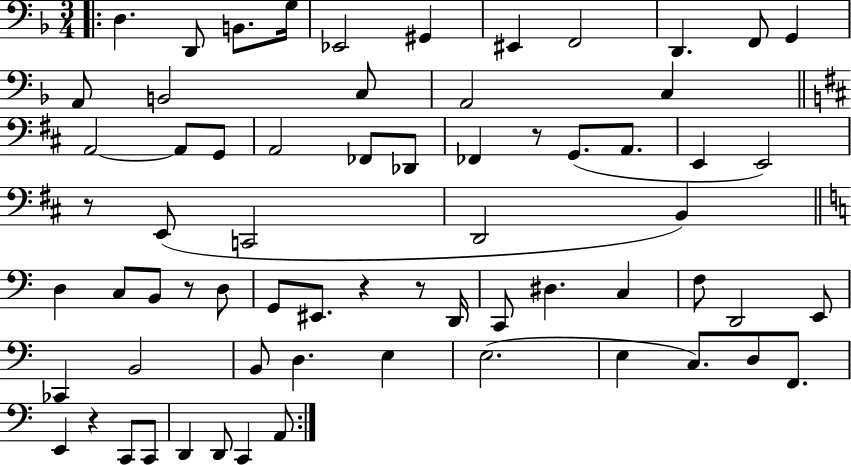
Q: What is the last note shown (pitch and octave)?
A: A2